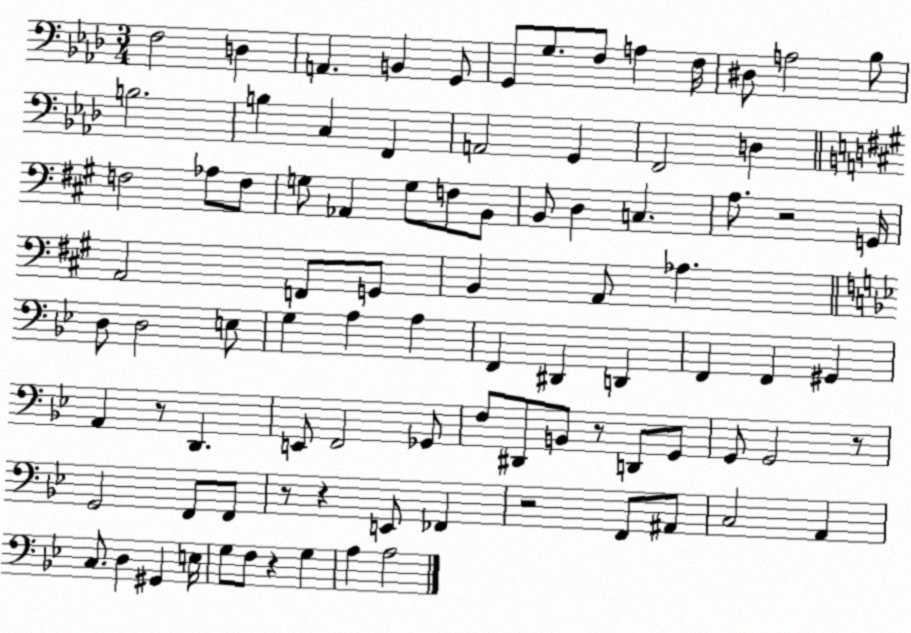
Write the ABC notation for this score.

X:1
T:
M:3/4
L:1/8
K:Ab clef=bass
F,4 =D,2 | =A,,3 =B,,2 G,, | G,, G,3/2 F, =A,2 F,/2 | ^D, =A,4 B, |
=B,6 | =B,2 C,2 F,,2 | =A,,4 G,,2 | F,,4 =D,2 ||
K:A clef=bass
=F,4 _A, =F, | =G, _A,,2 =G, =F, B,, | B,, D,2 =C,3 | A,3/2 z4 =G,,/2 |
A,,4 =F,, =G,, | B,,2 A,, _A,3 ||
K:Gm clef=bass
D, D,4 =E, | G,2 A,2 A,2 | F,,2 ^D,,2 =D,,2 | F,,2 F,,2 ^G,,2 |
A,,2 z D,,3 | =E,, F,,4 _G,, | F, ^D,, =B,, z =D,, G,, | G,, G,,4 z |
G,,4 F,, F,, | z z2 =E,, _F,,2 | z4 F,, ^A,, | C,4 A,,2 |
C,3/2 D,2 ^G,,2 =E,/2 | G, F, z2 G,2 | A,2 A,4 |]